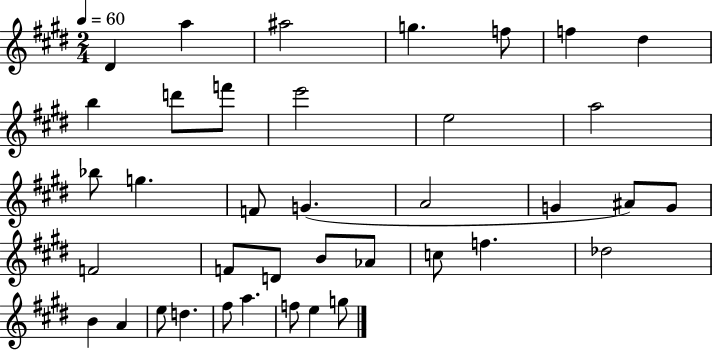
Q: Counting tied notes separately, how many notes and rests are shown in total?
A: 38